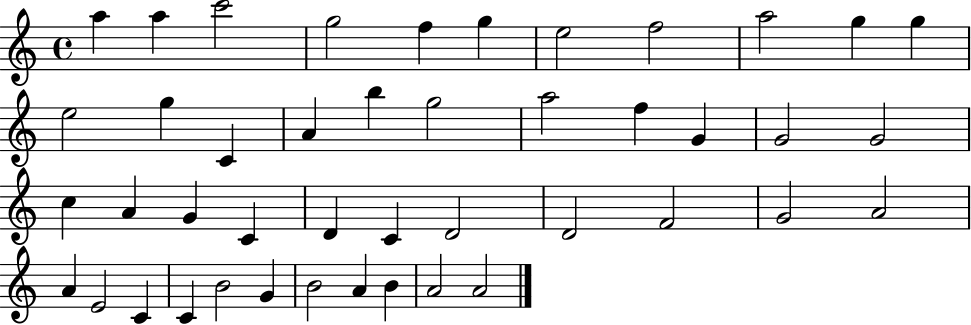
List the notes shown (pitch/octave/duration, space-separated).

A5/q A5/q C6/h G5/h F5/q G5/q E5/h F5/h A5/h G5/q G5/q E5/h G5/q C4/q A4/q B5/q G5/h A5/h F5/q G4/q G4/h G4/h C5/q A4/q G4/q C4/q D4/q C4/q D4/h D4/h F4/h G4/h A4/h A4/q E4/h C4/q C4/q B4/h G4/q B4/h A4/q B4/q A4/h A4/h